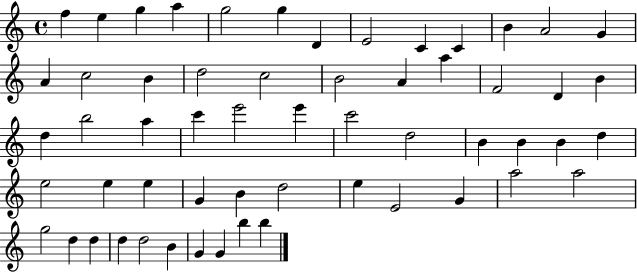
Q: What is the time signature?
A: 4/4